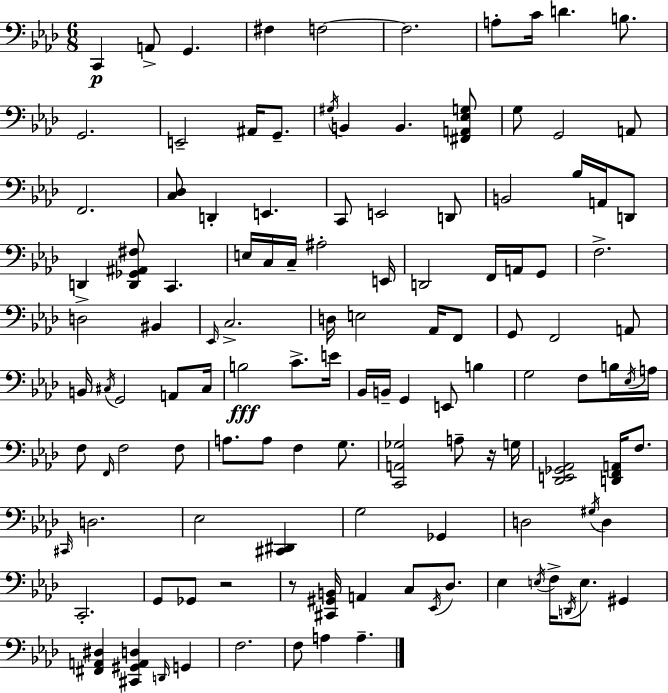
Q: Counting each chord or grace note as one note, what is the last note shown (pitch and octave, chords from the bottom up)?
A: A3